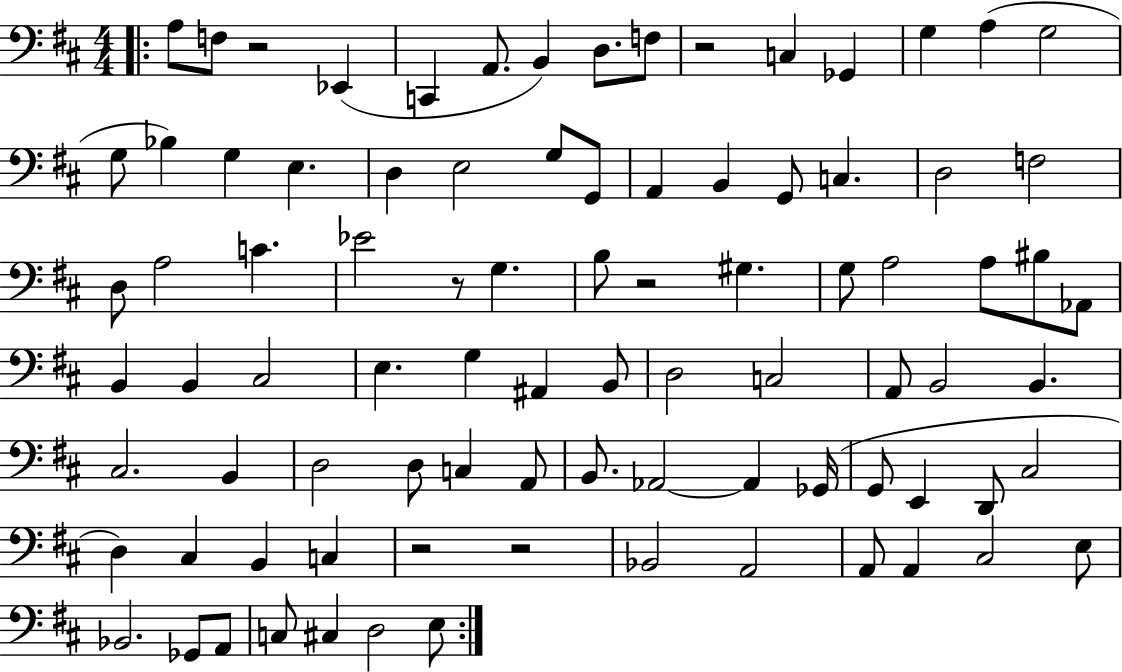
A3/e F3/e R/h Eb2/q C2/q A2/e. B2/q D3/e. F3/e R/h C3/q Gb2/q G3/q A3/q G3/h G3/e Bb3/q G3/q E3/q. D3/q E3/h G3/e G2/e A2/q B2/q G2/e C3/q. D3/h F3/h D3/e A3/h C4/q. Eb4/h R/e G3/q. B3/e R/h G#3/q. G3/e A3/h A3/e B#3/e Ab2/e B2/q B2/q C#3/h E3/q. G3/q A#2/q B2/e D3/h C3/h A2/e B2/h B2/q. C#3/h. B2/q D3/h D3/e C3/q A2/e B2/e. Ab2/h Ab2/q Gb2/s G2/e E2/q D2/e C#3/h D3/q C#3/q B2/q C3/q R/h R/h Bb2/h A2/h A2/e A2/q C#3/h E3/e Bb2/h. Gb2/e A2/e C3/e C#3/q D3/h E3/e